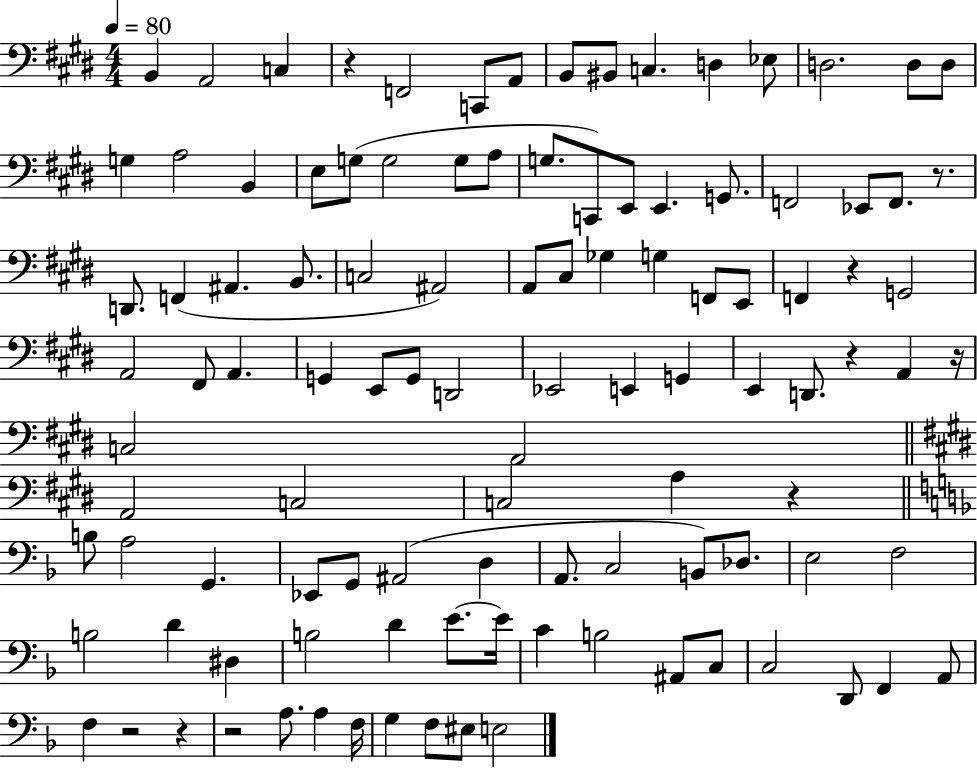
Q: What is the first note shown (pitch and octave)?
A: B2